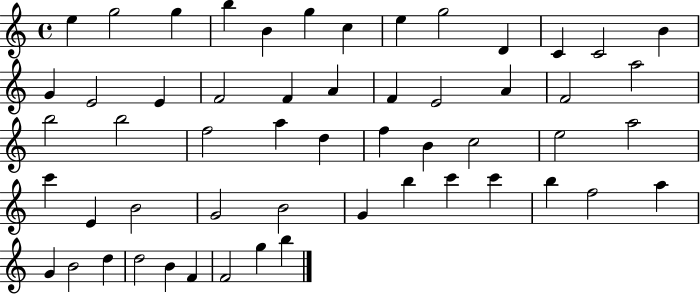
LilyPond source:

{
  \clef treble
  \time 4/4
  \defaultTimeSignature
  \key c \major
  e''4 g''2 g''4 | b''4 b'4 g''4 c''4 | e''4 g''2 d'4 | c'4 c'2 b'4 | \break g'4 e'2 e'4 | f'2 f'4 a'4 | f'4 e'2 a'4 | f'2 a''2 | \break b''2 b''2 | f''2 a''4 d''4 | f''4 b'4 c''2 | e''2 a''2 | \break c'''4 e'4 b'2 | g'2 b'2 | g'4 b''4 c'''4 c'''4 | b''4 f''2 a''4 | \break g'4 b'2 d''4 | d''2 b'4 f'4 | f'2 g''4 b''4 | \bar "|."
}